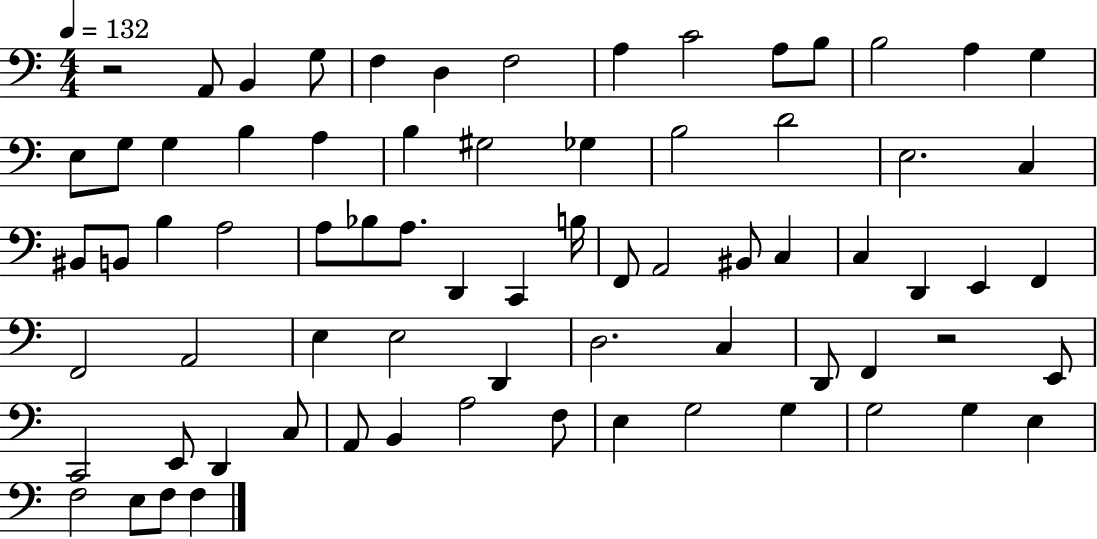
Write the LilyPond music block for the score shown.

{
  \clef bass
  \numericTimeSignature
  \time 4/4
  \key c \major
  \tempo 4 = 132
  r2 a,8 b,4 g8 | f4 d4 f2 | a4 c'2 a8 b8 | b2 a4 g4 | \break e8 g8 g4 b4 a4 | b4 gis2 ges4 | b2 d'2 | e2. c4 | \break bis,8 b,8 b4 a2 | a8 bes8 a8. d,4 c,4 b16 | f,8 a,2 bis,8 c4 | c4 d,4 e,4 f,4 | \break f,2 a,2 | e4 e2 d,4 | d2. c4 | d,8 f,4 r2 e,8 | \break c,2 e,8 d,4 c8 | a,8 b,4 a2 f8 | e4 g2 g4 | g2 g4 e4 | \break f2 e8 f8 f4 | \bar "|."
}